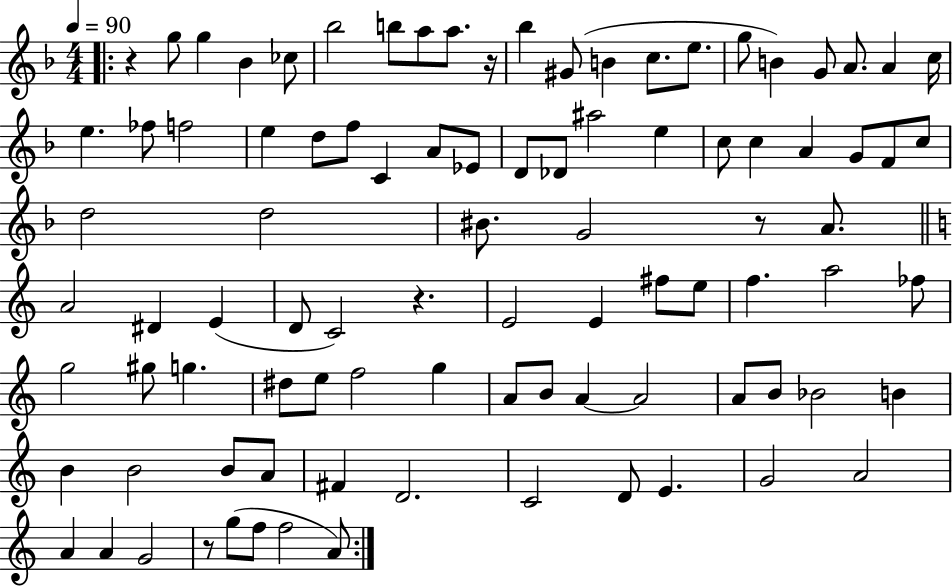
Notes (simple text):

R/q G5/e G5/q Bb4/q Cb5/e Bb5/h B5/e A5/e A5/e. R/s Bb5/q G#4/e B4/q C5/e. E5/e. G5/e B4/q G4/e A4/e. A4/q C5/s E5/q. Fb5/e F5/h E5/q D5/e F5/e C4/q A4/e Eb4/e D4/e Db4/e A#5/h E5/q C5/e C5/q A4/q G4/e F4/e C5/e D5/h D5/h B#4/e. G4/h R/e A4/e. A4/h D#4/q E4/q D4/e C4/h R/q. E4/h E4/q F#5/e E5/e F5/q. A5/h Fb5/e G5/h G#5/e G5/q. D#5/e E5/e F5/h G5/q A4/e B4/e A4/q A4/h A4/e B4/e Bb4/h B4/q B4/q B4/h B4/e A4/e F#4/q D4/h. C4/h D4/e E4/q. G4/h A4/h A4/q A4/q G4/h R/e G5/e F5/e F5/h A4/e